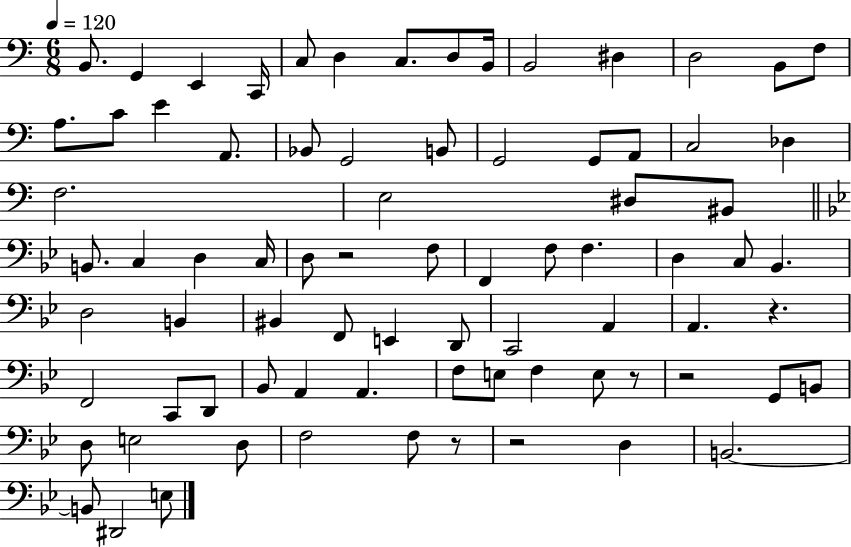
B2/e. G2/q E2/q C2/s C3/e D3/q C3/e. D3/e B2/s B2/h D#3/q D3/h B2/e F3/e A3/e. C4/e E4/q A2/e. Bb2/e G2/h B2/e G2/h G2/e A2/e C3/h Db3/q F3/h. E3/h D#3/e B#2/e B2/e. C3/q D3/q C3/s D3/e R/h F3/e F2/q F3/e F3/q. D3/q C3/e Bb2/q. D3/h B2/q B#2/q F2/e E2/q D2/e C2/h A2/q A2/q. R/q. F2/h C2/e D2/e Bb2/e A2/q A2/q. F3/e E3/e F3/q E3/e R/e R/h G2/e B2/e D3/e E3/h D3/e F3/h F3/e R/e R/h D3/q B2/h. B2/e D#2/h E3/e